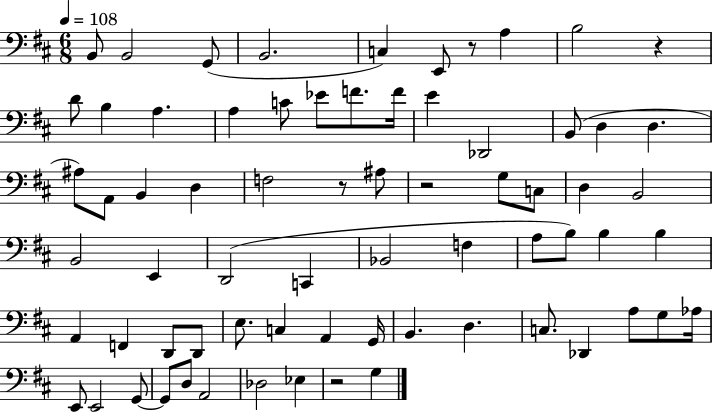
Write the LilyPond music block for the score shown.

{
  \clef bass
  \numericTimeSignature
  \time 6/8
  \key d \major
  \tempo 4 = 108
  b,8 b,2 g,8( | b,2. | c4) e,8 r8 a4 | b2 r4 | \break d'8 b4 a4. | a4 c'8 ees'8 f'8. f'16 | e'4 des,2 | b,8( d4 d4. | \break ais8) a,8 b,4 d4 | f2 r8 ais8 | r2 g8 c8 | d4 b,2 | \break b,2 e,4 | d,2( c,4 | bes,2 f4 | a8 b8) b4 b4 | \break a,4 f,4 d,8 d,8 | e8. c4 a,4 g,16 | b,4. d4. | c8. des,4 a8 g8 aes16 | \break e,8 e,2 g,8~ | g,8 d8 a,2 | des2 ees4 | r2 g4 | \break \bar "|."
}